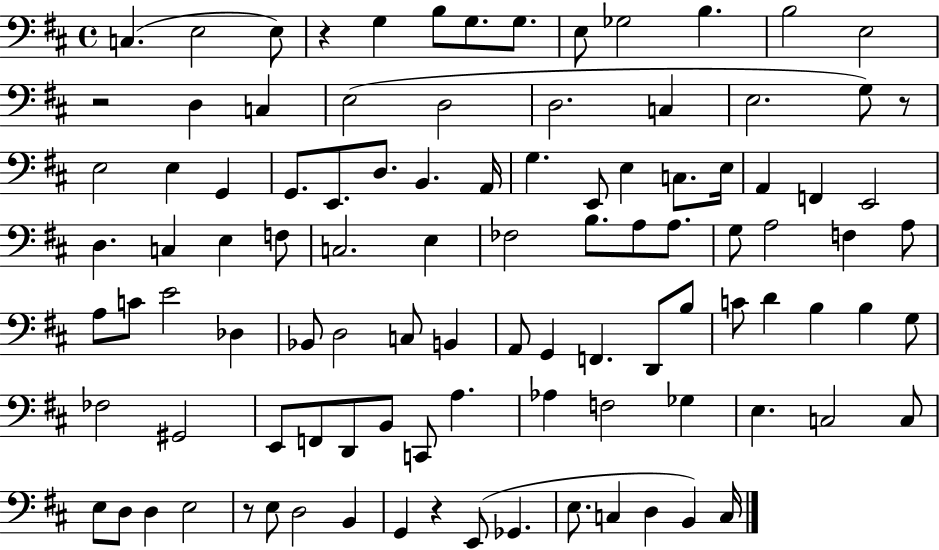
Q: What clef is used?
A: bass